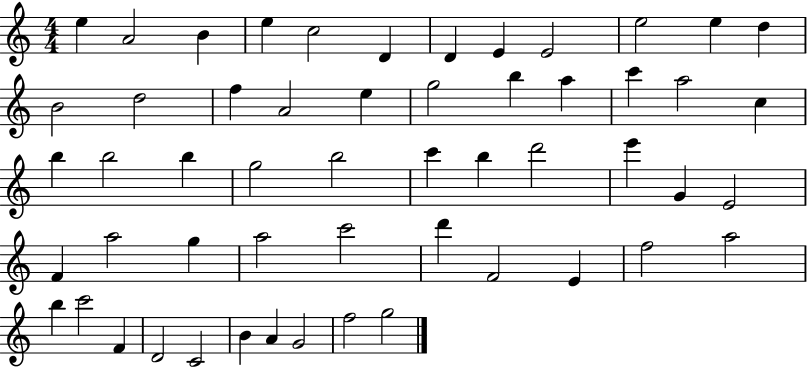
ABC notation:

X:1
T:
M:4/4
L:1/8
K:C
e2 A4 B2 | e2 c4 D2 | D2 E2 E4 | e4 e2 d2 |
B4 d4 | f2 A4 e2 | g4 b2 a2 | c'2 a4 c2 |
b2 b4 b2 | g4 b4 | c'2 b2 d'4 | e'2 G2 E4 |
F2 a4 g2 | a4 c'4 | d'2 F4 E2 | f4 a4 |
b2 c'4 F2 | D4 C4 | B2 A2 G4 | f4 g4 |]